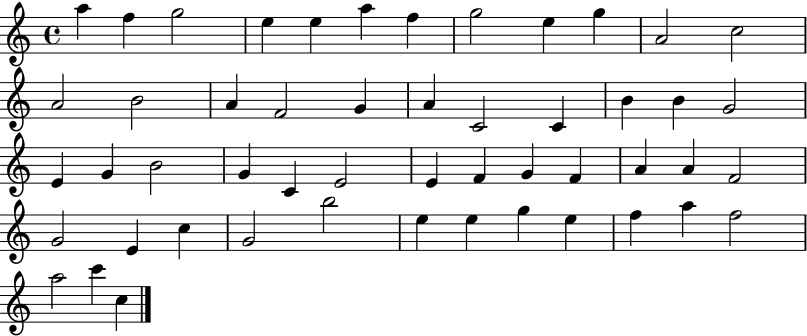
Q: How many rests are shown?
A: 0